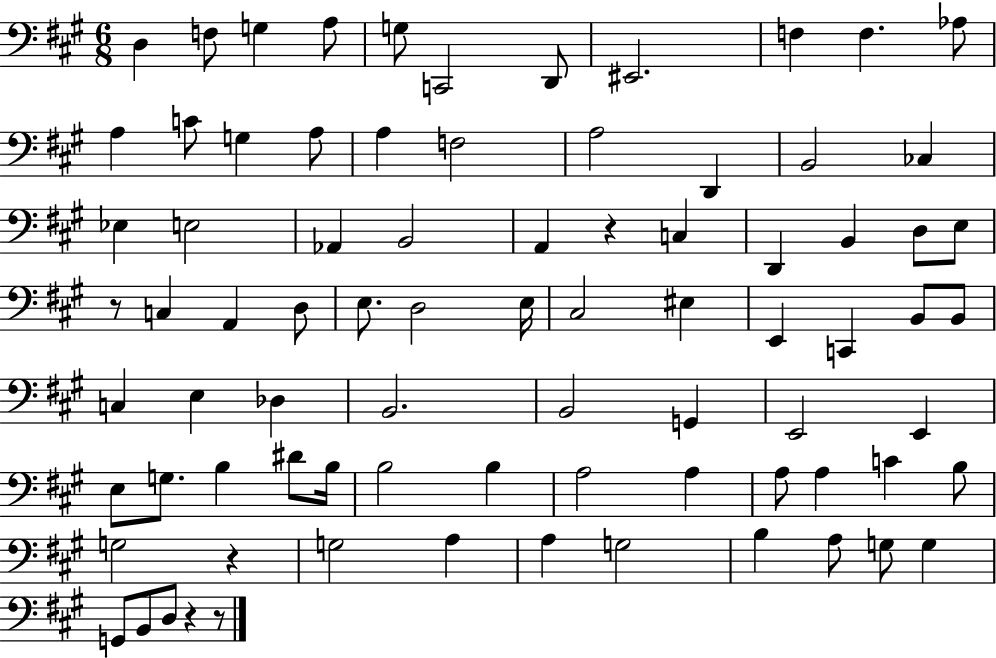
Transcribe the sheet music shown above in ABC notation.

X:1
T:
M:6/8
L:1/8
K:A clef=bass
D,2 =F, =G,2 A, | =G, =C,,4 D,, | ^E,,6 | =F,2 =F,3 _A, |
A,2 =C =G,2 A, | A,2 =F,4 | A,4 D,,2 | B,,4 _C,2 |
_E,2 =E,4 | _A,,2 B,,4 | A,,2 z2 =C,2 | D,,2 B,,2 D, E, |
z =C,2 A,,2 D, | E,3/2 D,4 E,/2 | C,4 ^E,2 | E,,2 =C,,2 B,, B,, |
=C,2 E,2 _D,2 | B,,6 | B,,4 =G,,2 | E,,4 E,,2 |
E, =G,3/2 B,2 ^D B,/2 | B,4 B,2 | A,4 A,2 | A, A,2 =C2 B, |
=G,4 z2 | =G,4 A,2 | A,2 =G,4 | B,2 A, =G, =G,2 |
=G,, B,, D, z2 z |]